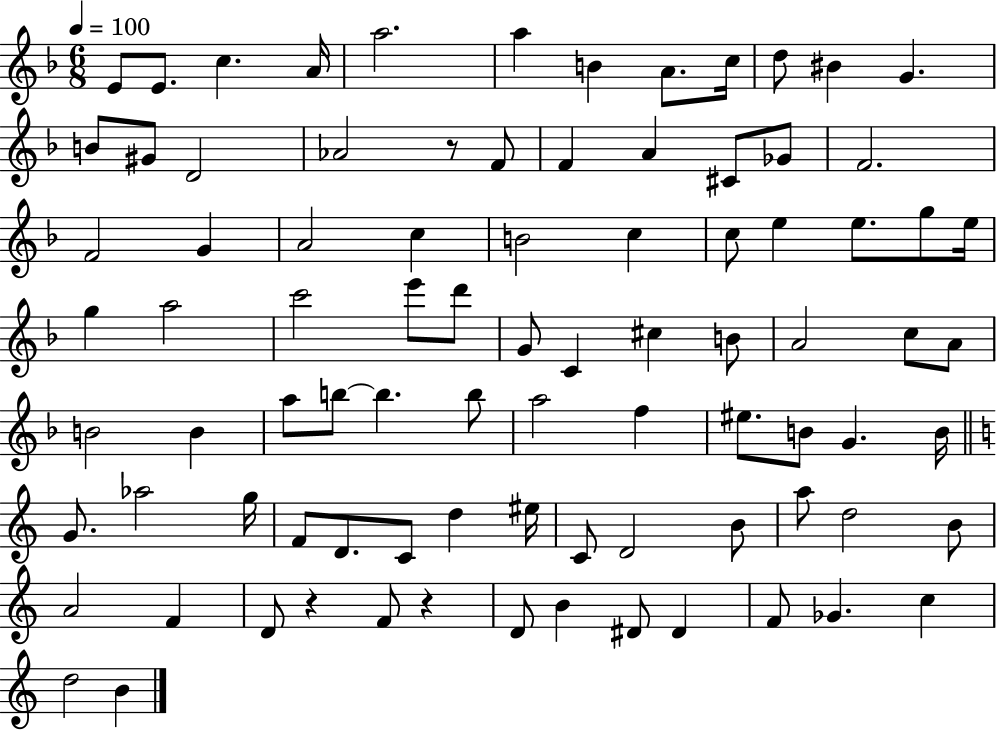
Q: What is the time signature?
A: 6/8